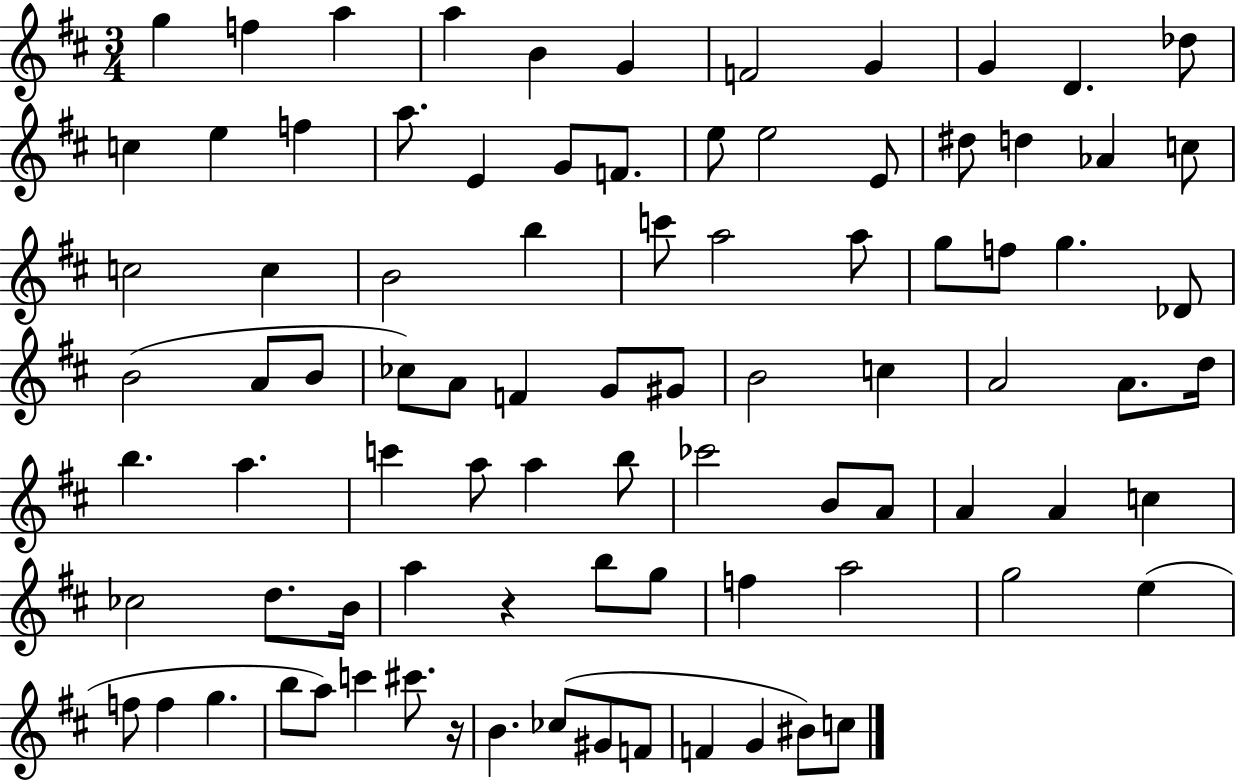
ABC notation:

X:1
T:
M:3/4
L:1/8
K:D
g2 =f2 a2 | a2 B2 G2 | =F4 G2 | G2 D3 _d |
=c2 e2 =f2 | a3/2 E2 G =F3/2 | e e4 E | ^d =d2 _A2 =c |
=c4 =c2 | B4 b2 | =c' a4 a | g =f g3 _D |
(B4 A B | _c) A =F2 G ^G | B4 =c2 | A4 A3/2 d/2 |
b3 a3 | =c'2 a a2 b | _c'4 B A | A2 A2 =c2 |
_c4 d3/2 B/2 | a2 z2 b g | =f2 a4 | g4 (e2 |
=f =f2 g3 | b a) =c'2 ^c'3/2 z/2 | B3 (_c ^G =F | =F2 G2 ^B) =c |]